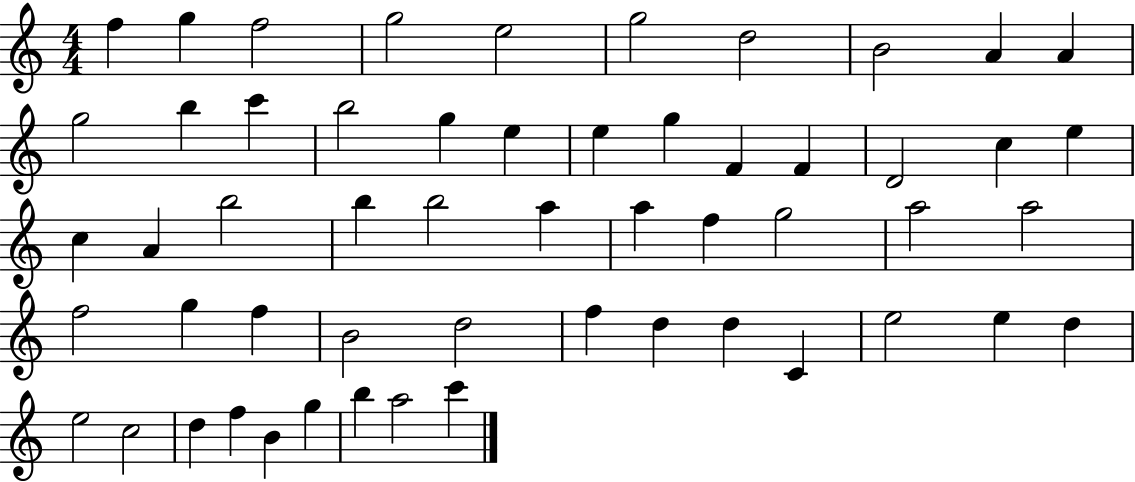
X:1
T:
M:4/4
L:1/8
K:C
f2 g2 f4 | g4 e4 | g4 d4 | B4 A2 A2 |
g4 b2 c'2 | b4 g2 e2 | e2 g2 F2 F2 | D4 c2 e2 |
c2 A2 b4 | b2 b4 a2 | a2 f2 g4 | a4 a4 |
f4 g2 f2 | B4 d4 | f2 d2 d2 C2 | e4 e2 d2 |
e4 c4 | d2 f2 B2 g2 | b2 a4 c'2 |]